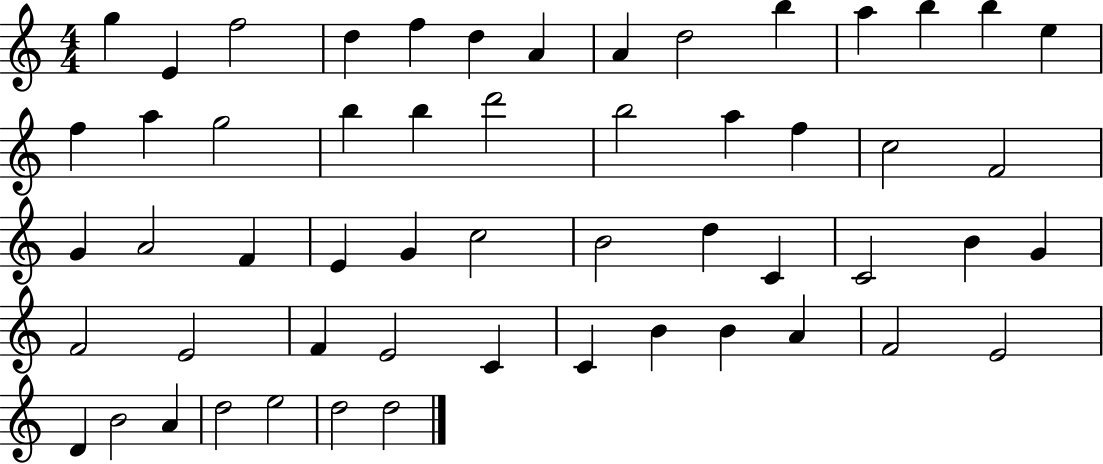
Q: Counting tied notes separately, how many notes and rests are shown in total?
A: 55